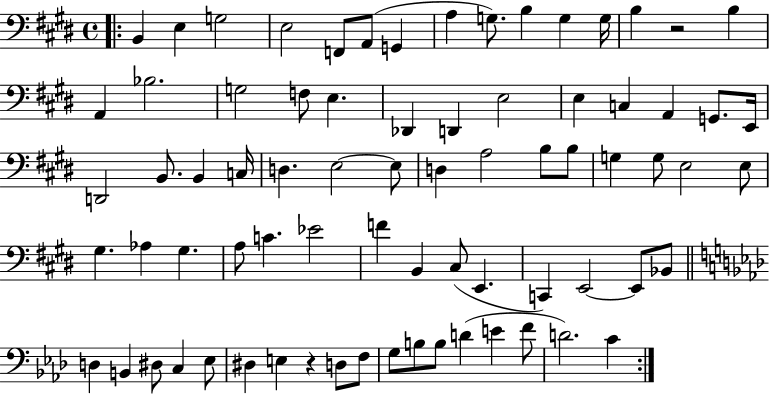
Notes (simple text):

B2/q E3/q G3/h E3/h F2/e A2/e G2/q A3/q G3/e. B3/q G3/q G3/s B3/q R/h B3/q A2/q Bb3/h. G3/h F3/e E3/q. Db2/q D2/q E3/h E3/q C3/q A2/q G2/e. E2/s D2/h B2/e. B2/q C3/s D3/q. E3/h E3/e D3/q A3/h B3/e B3/e G3/q G3/e E3/h E3/e G#3/q. Ab3/q G#3/q. A3/e C4/q. Eb4/h F4/q B2/q C#3/e E2/q. C2/q E2/h E2/e Bb2/e D3/q B2/q D#3/e C3/q Eb3/e D#3/q E3/q R/q D3/e F3/e G3/e B3/e B3/e D4/q E4/q F4/e D4/h. C4/q